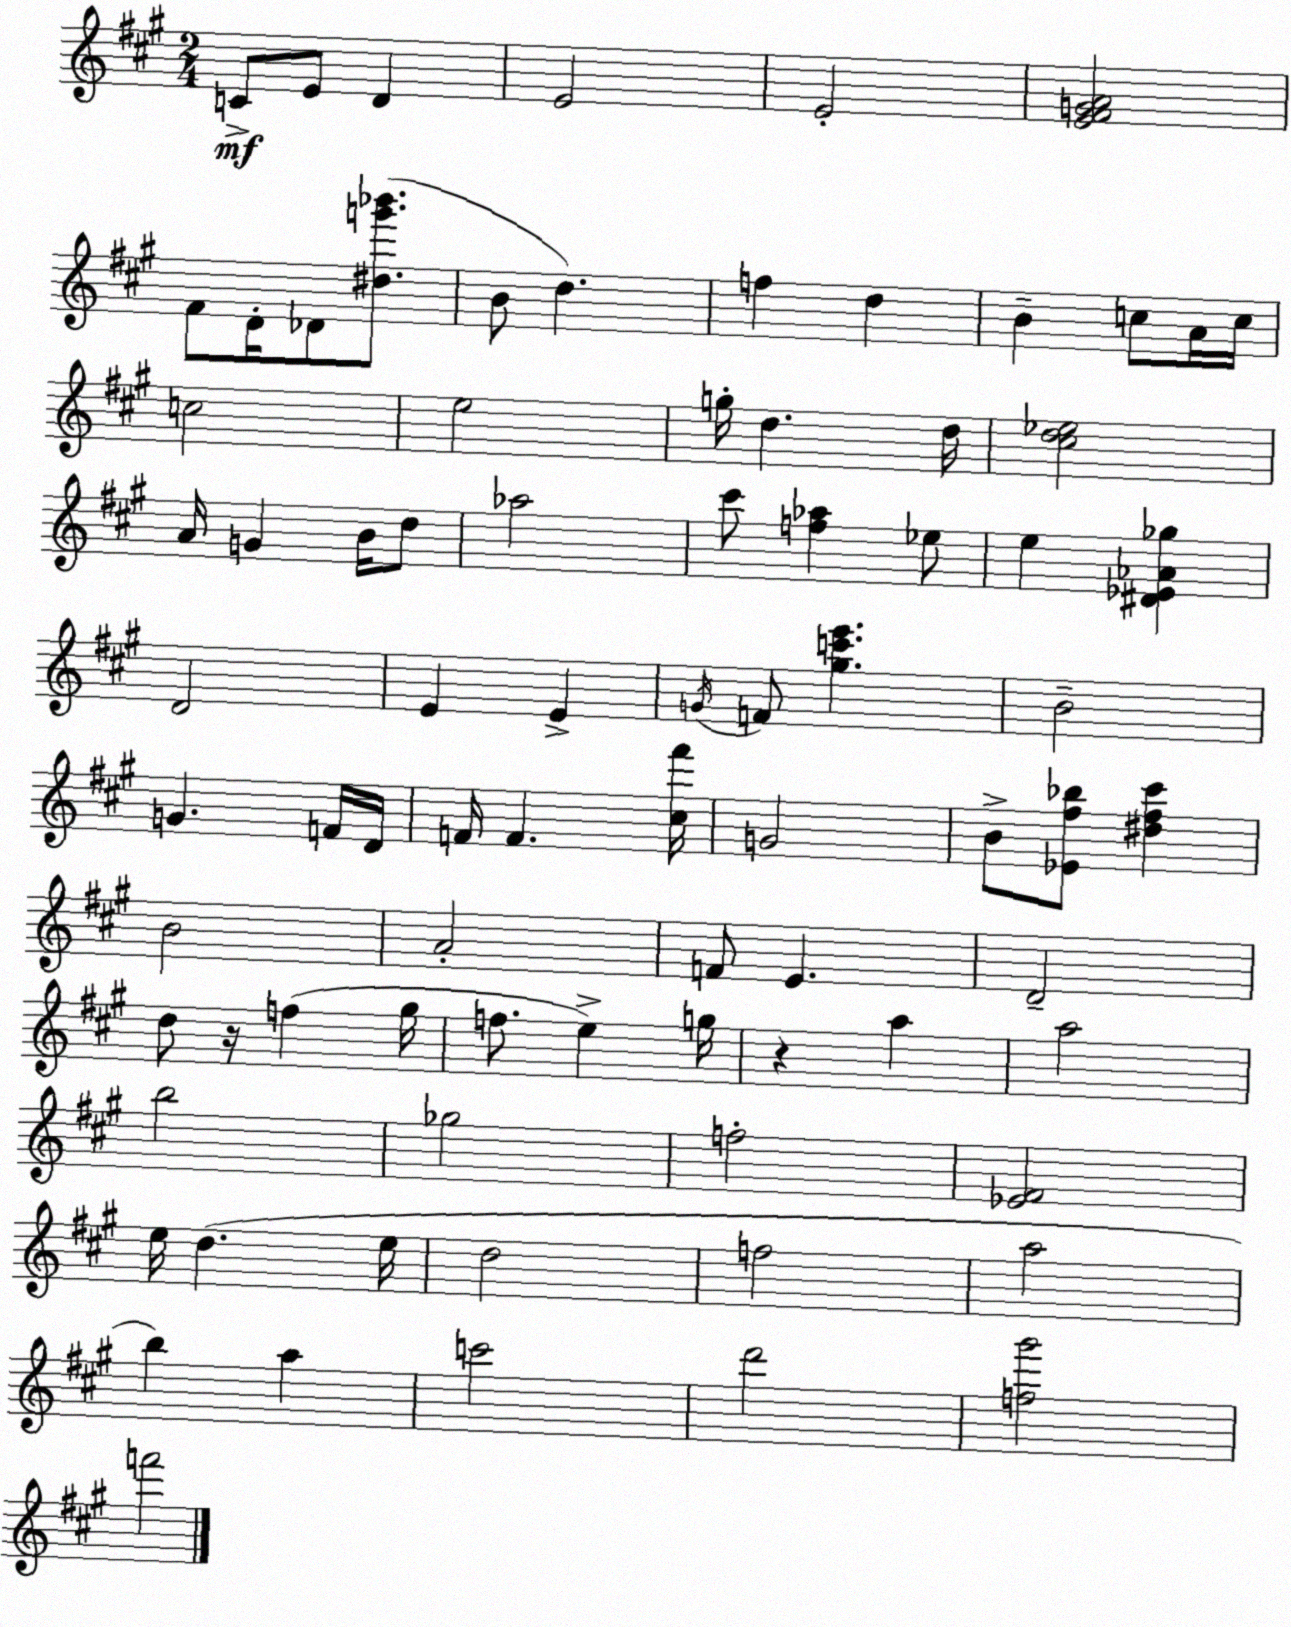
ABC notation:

X:1
T:
M:2/4
L:1/8
K:A
!mf!!accent!=C E D2 | E4 | .E4 | [EF=GA]4 |
F .D/2 _D ([^d=g'_b']3/2 | B d3) | =f2 d2 | !tenuto!B2 =c A/2 =c/2 |
=c4 | e4 | .=g/2 d3 d/2 | [cd_e]4 |
A/2 =G2 B/2 d | _a4 | c' [=f_a]2 _e | e2 [^D_E_A_g]2 |
D4 | E2 !accent!E2 | {/=G/2} =F [^g=c'e']3 | !tenuto!B4 |
=G3 =F/2 D/2 | =F/2 =F3 [c^f']/2 | =G4 | !accent!B [_Ef_b] [^dfc']2 |
B4 | .A4 | =F E3 | !tenuto!D4 |
d z/2 (=f2 g/2 | =f3/2 !accent!e2) =g/2 | z2 a2 | a4 |
b4 | _g4 | .=f4 | [_EF]4 |
e/2 (d3 e/2 | d4 | =f4 | a4 |
b2) a2 | =c'4 | d'4 | [=fg']4 |
=f'4 |]